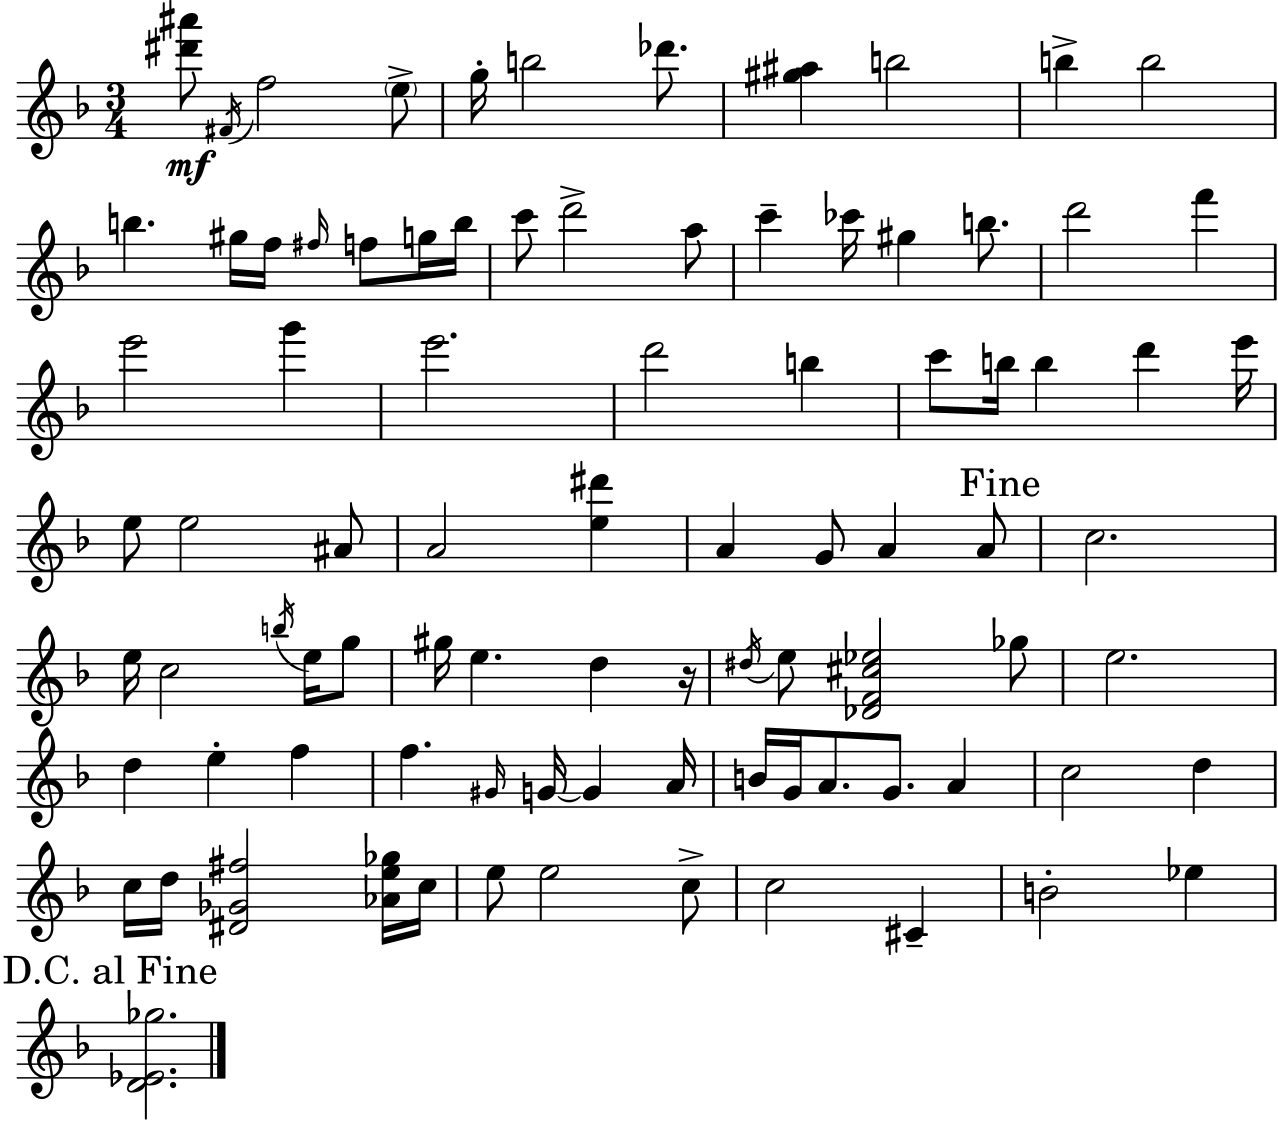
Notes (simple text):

[D#6,A#6]/e {F#4/s} F5/h E5/e G5/s B5/h Db6/e. [G#5,A#5]/q B5/h B5/q B5/h B5/q. G#5/s F5/s {F#5/s} F5/e G5/s B5/s C6/e D6/h A5/e C6/q Cb6/s G#5/q B5/e. D6/h F6/q E6/h G6/q E6/h. D6/h B5/q C6/e B5/s B5/q D6/q E6/s E5/e E5/h A#4/e A4/h [E5,D#6]/q A4/q G4/e A4/q A4/e C5/h. E5/s C5/h {B5/s} E5/s G5/e G#5/s E5/q. D5/q R/s {D#5/s} E5/e [Db4,F4,C#5,Eb5]/h Gb5/e E5/h. D5/q E5/q F5/q F5/q. {G#4/s} G4/s G4/q A4/s B4/s G4/s A4/e. G4/e. A4/q C5/h D5/q C5/s D5/s [D#4,Gb4,F#5]/h [Ab4,E5,Gb5]/s C5/s E5/e E5/h C5/e C5/h C#4/q B4/h Eb5/q [D4,Eb4,Gb5]/h.